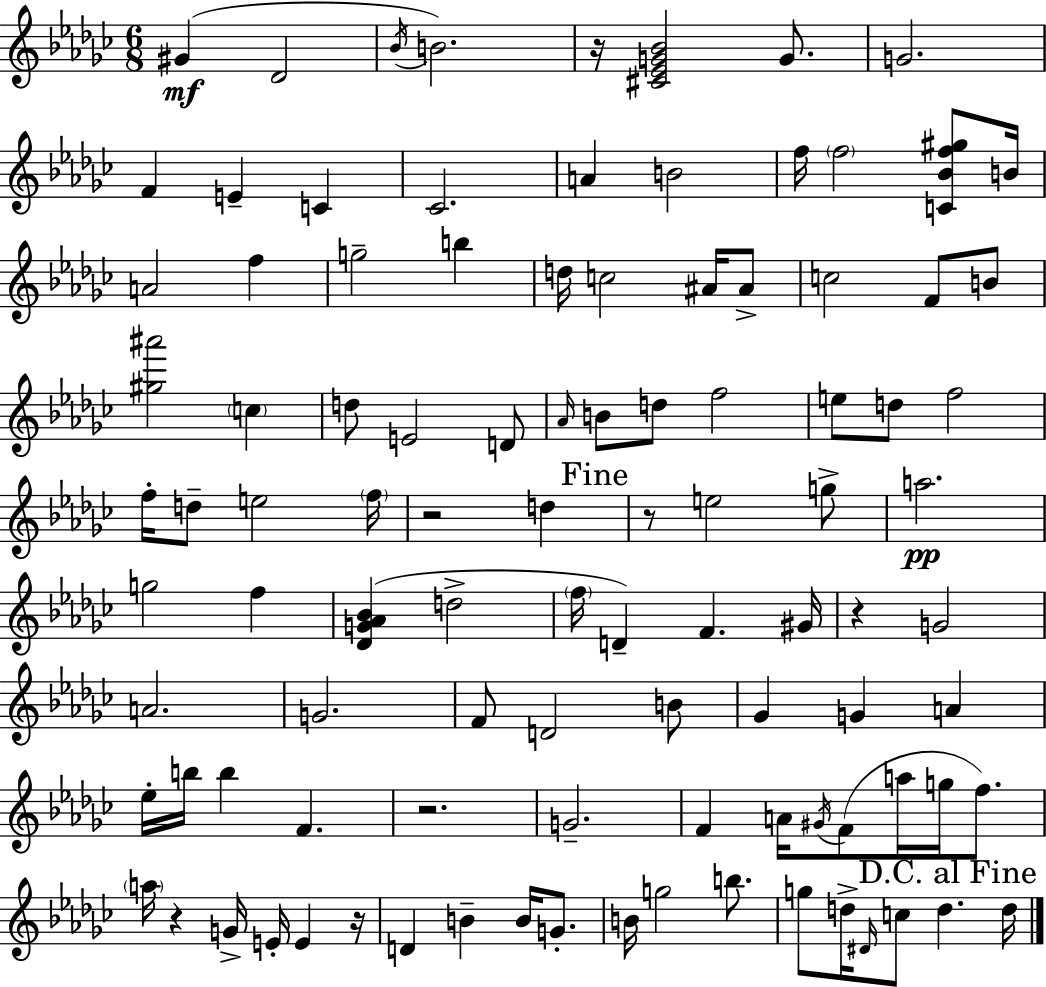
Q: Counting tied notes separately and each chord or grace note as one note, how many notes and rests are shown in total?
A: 101